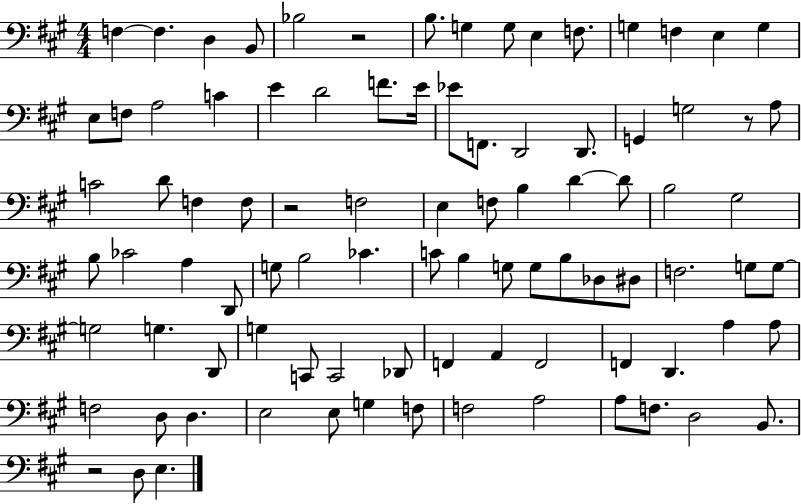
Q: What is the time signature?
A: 4/4